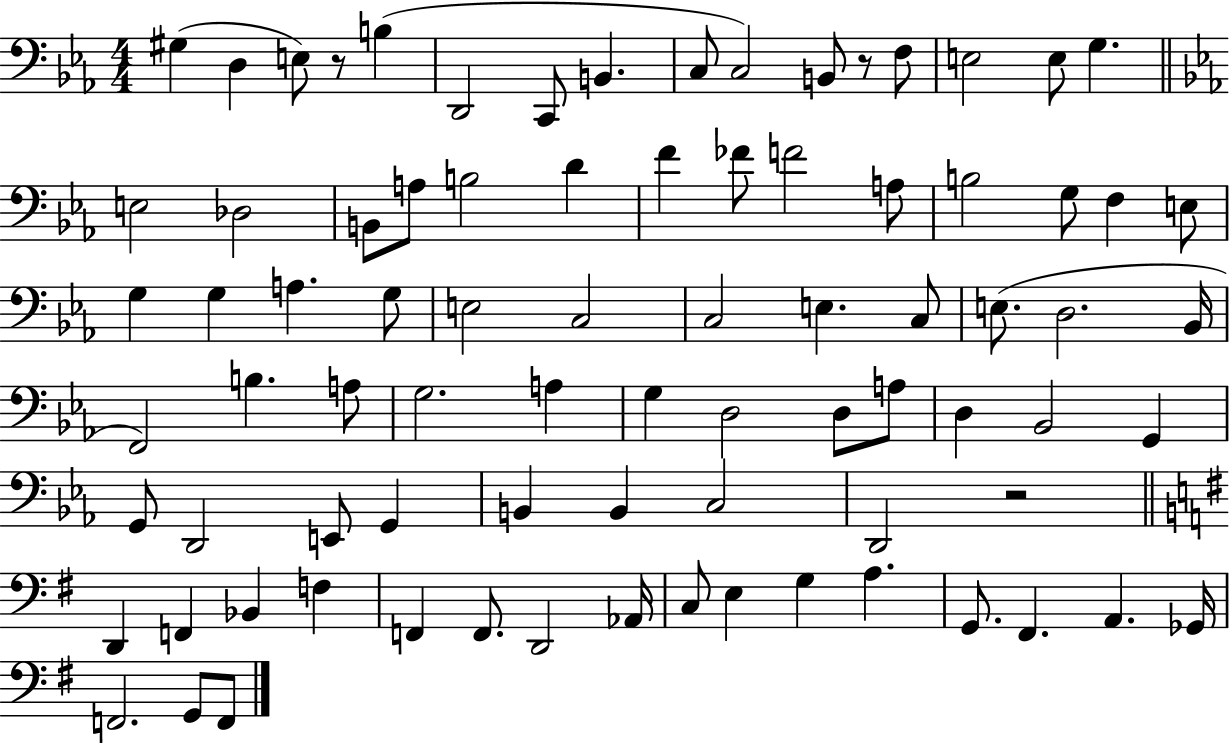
G#3/q D3/q E3/e R/e B3/q D2/h C2/e B2/q. C3/e C3/h B2/e R/e F3/e E3/h E3/e G3/q. E3/h Db3/h B2/e A3/e B3/h D4/q F4/q Fb4/e F4/h A3/e B3/h G3/e F3/q E3/e G3/q G3/q A3/q. G3/e E3/h C3/h C3/h E3/q. C3/e E3/e. D3/h. Bb2/s F2/h B3/q. A3/e G3/h. A3/q G3/q D3/h D3/e A3/e D3/q Bb2/h G2/q G2/e D2/h E2/e G2/q B2/q B2/q C3/h D2/h R/h D2/q F2/q Bb2/q F3/q F2/q F2/e. D2/h Ab2/s C3/e E3/q G3/q A3/q. G2/e. F#2/q. A2/q. Gb2/s F2/h. G2/e F2/e